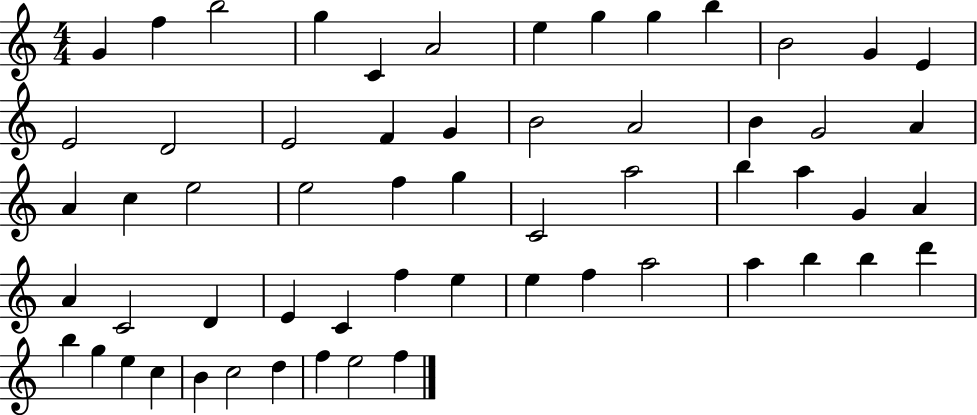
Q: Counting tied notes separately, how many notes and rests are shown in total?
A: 59